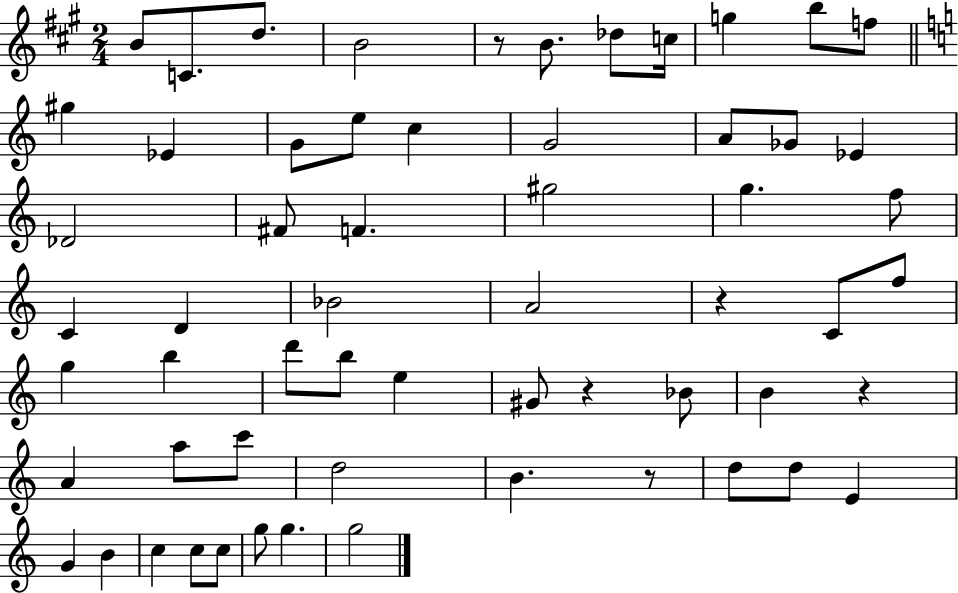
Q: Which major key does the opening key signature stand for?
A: A major